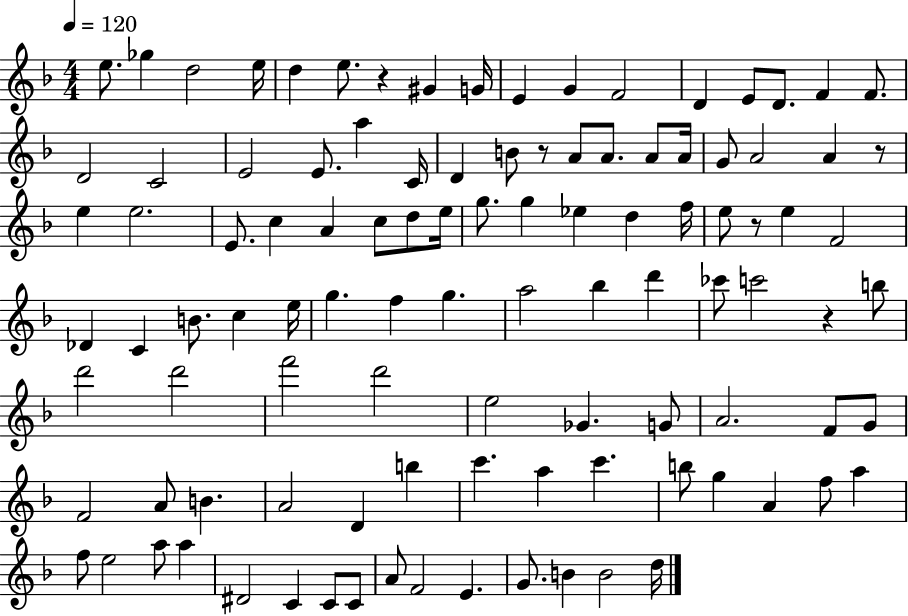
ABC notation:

X:1
T:
M:4/4
L:1/8
Q:1/4=120
K:F
e3/2 _g2 d4 e/2 | d2 e3/2 z2 ^G2 =G/2 | E2 G2 F4 | D2 E D3/2 F2 F3/2 |
D4 C4 | E4 E3/2 a2 C/2 | D2 =B z A A3/2 A A/2 | G A4 A2 z |
e2 e6 | E3/2 c2 A2 c d e/2 | g3/2 g2 _e2 d2 f/2 | e z e2 F4 |
_D2 C2 =B3/2 c2 e/2 | g3 f2 g3 | a4 b2 d'2 | _c' =c'4 z2 =b |
d'4 d'4 | f'4 d'4 | e4 _G3 =G | A6 F G |
F4 A =B3 | A4 D2 =b2 | c'3 a2 c'3 | =b g2 A2 f a2 |
f e4 a a2 | ^D4 C2 C C | A F4 E3 | G3/2 =B2 =B4 d/2 |]